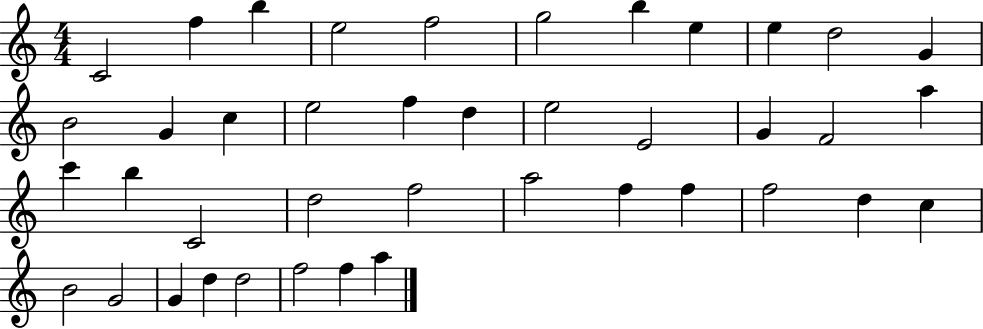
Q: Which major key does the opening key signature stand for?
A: C major